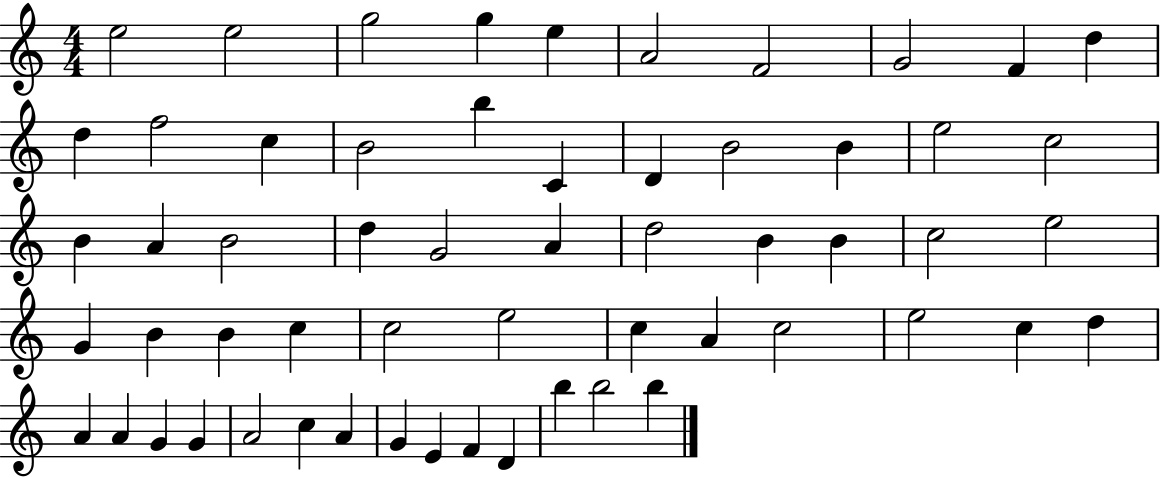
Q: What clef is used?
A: treble